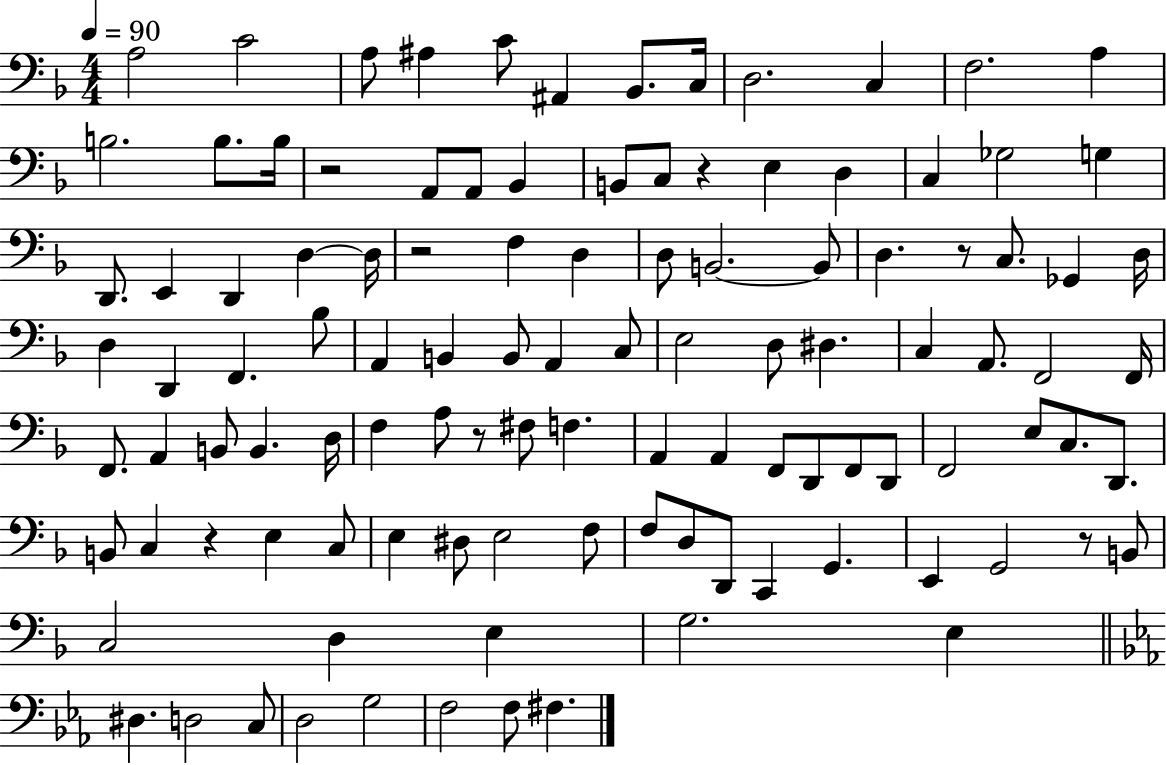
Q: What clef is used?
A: bass